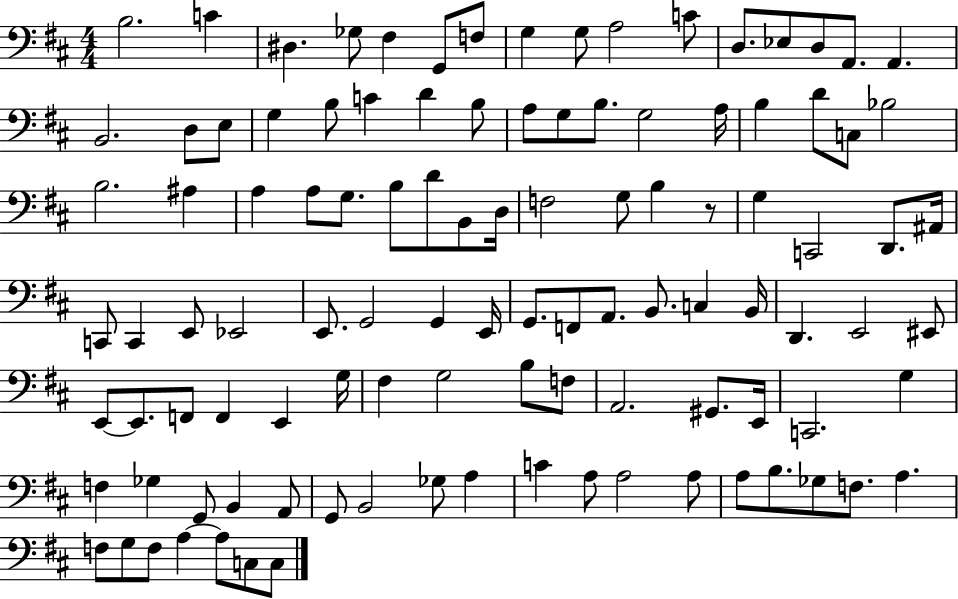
{
  \clef bass
  \numericTimeSignature
  \time 4/4
  \key d \major
  b2. c'4 | dis4. ges8 fis4 g,8 f8 | g4 g8 a2 c'8 | d8. ees8 d8 a,8. a,4. | \break b,2. d8 e8 | g4 b8 c'4 d'4 b8 | a8 g8 b8. g2 a16 | b4 d'8 c8 bes2 | \break b2. ais4 | a4 a8 g8. b8 d'8 b,8 d16 | f2 g8 b4 r8 | g4 c,2 d,8. ais,16 | \break c,8 c,4 e,8 ees,2 | e,8. g,2 g,4 e,16 | g,8. f,8 a,8. b,8. c4 b,16 | d,4. e,2 eis,8 | \break e,8~ e,8. f,8 f,4 e,4 g16 | fis4 g2 b8 f8 | a,2. gis,8. e,16 | c,2. g4 | \break f4 ges4 g,8 b,4 a,8 | g,8 b,2 ges8 a4 | c'4 a8 a2 a8 | a8 b8. ges8 f8. a4. | \break f8 g8 f8 a4~ a8 c8 c8 | \bar "|."
}